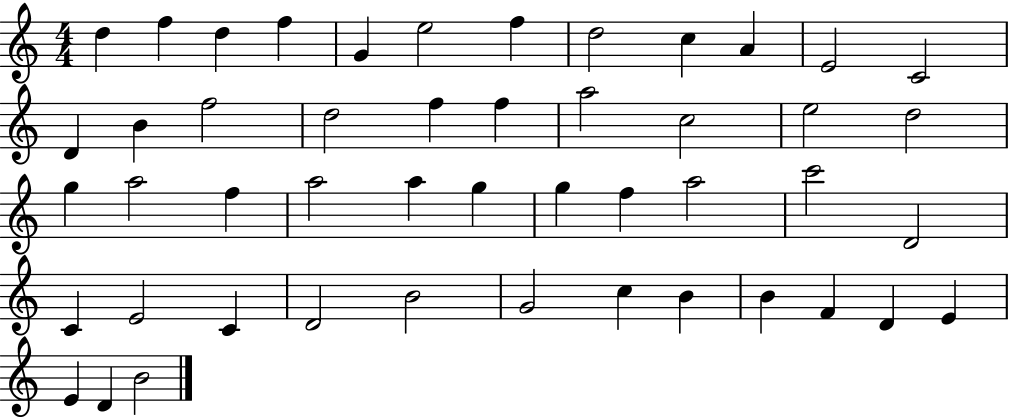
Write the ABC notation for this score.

X:1
T:
M:4/4
L:1/8
K:C
d2 f2 d2 f2 | G2 e4 f2 | d4 c2 A2 | E4 C4 |
D2 B2 f4 | d4 f2 f2 | a4 c4 | e4 d4 |
g2 a4 f2 | a4 a2 g2 | g2 f2 a4 | c'4 D4 |
C2 E4 C2 | D4 B4 | G4 c2 B2 | B2 F2 D2 E2 |
E2 D2 B4 |]